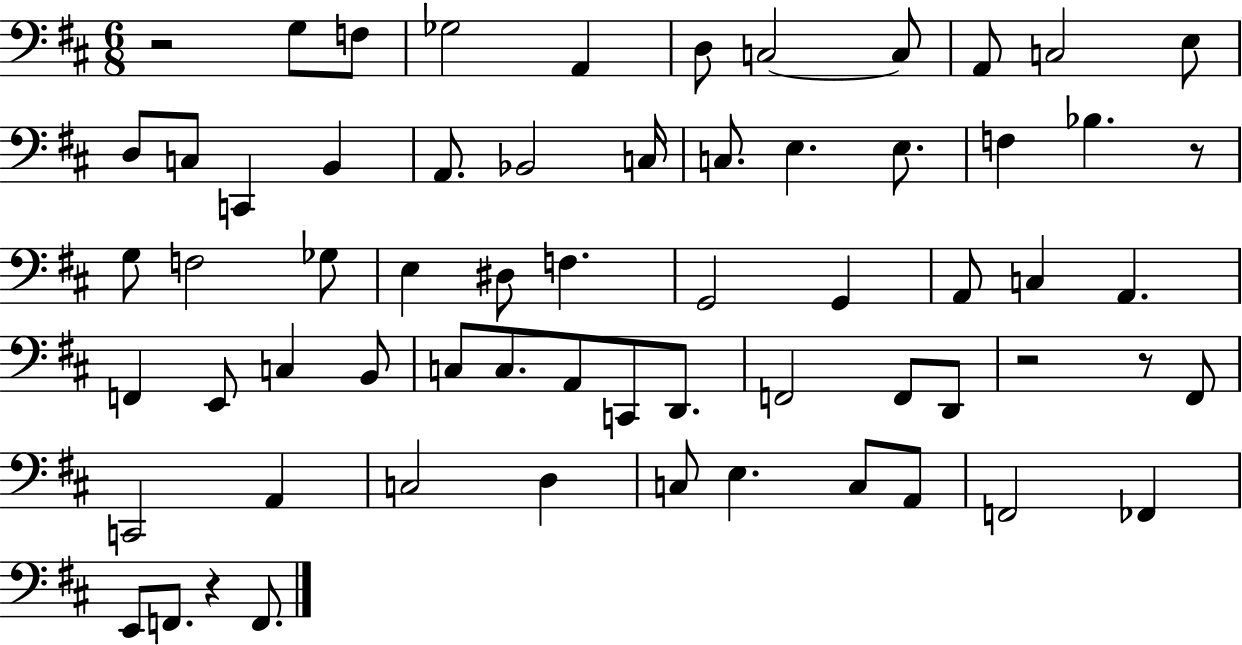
R/h G3/e F3/e Gb3/h A2/q D3/e C3/h C3/e A2/e C3/h E3/e D3/e C3/e C2/q B2/q A2/e. Bb2/h C3/s C3/e. E3/q. E3/e. F3/q Bb3/q. R/e G3/e F3/h Gb3/e E3/q D#3/e F3/q. G2/h G2/q A2/e C3/q A2/q. F2/q E2/e C3/q B2/e C3/e C3/e. A2/e C2/e D2/e. F2/h F2/e D2/e R/h R/e F#2/e C2/h A2/q C3/h D3/q C3/e E3/q. C3/e A2/e F2/h Fb2/q E2/e F2/e. R/q F2/e.